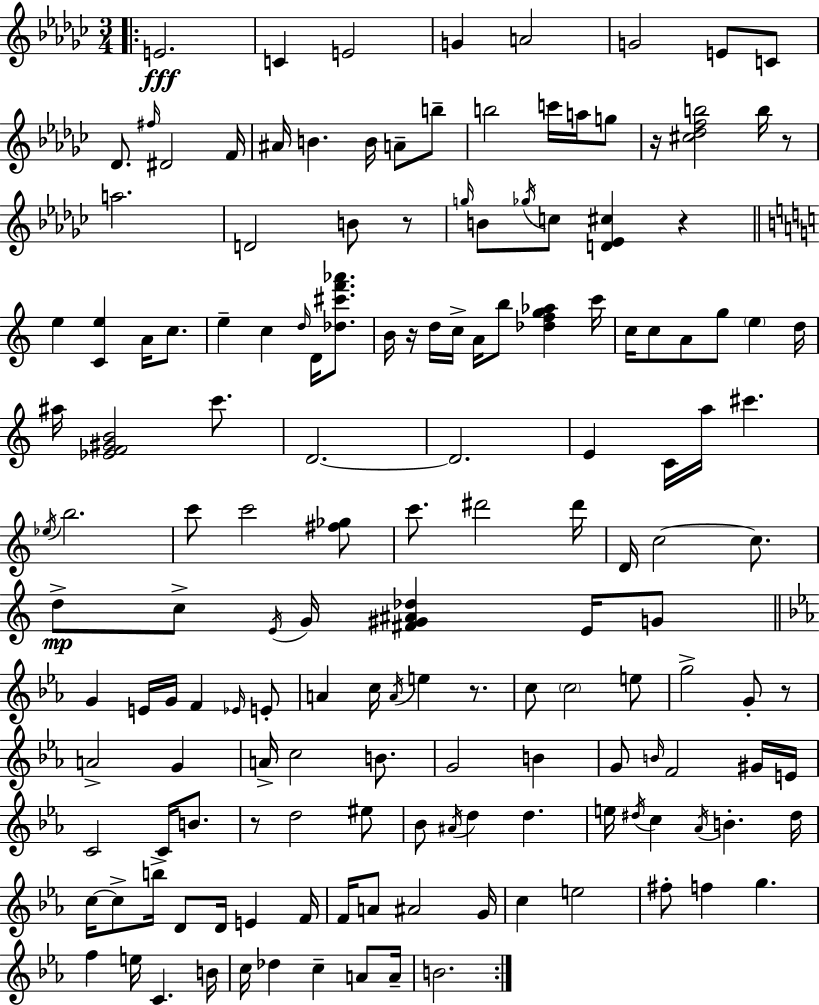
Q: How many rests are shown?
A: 8